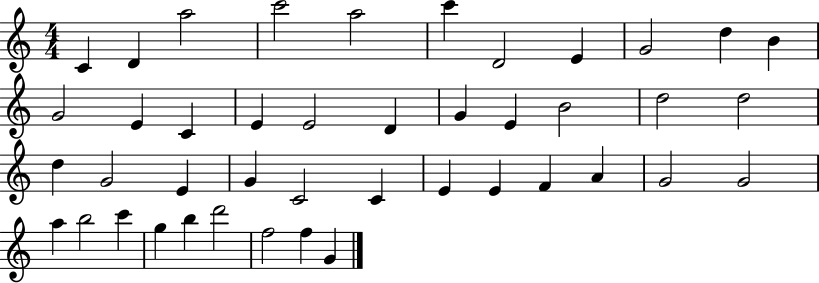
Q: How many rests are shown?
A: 0